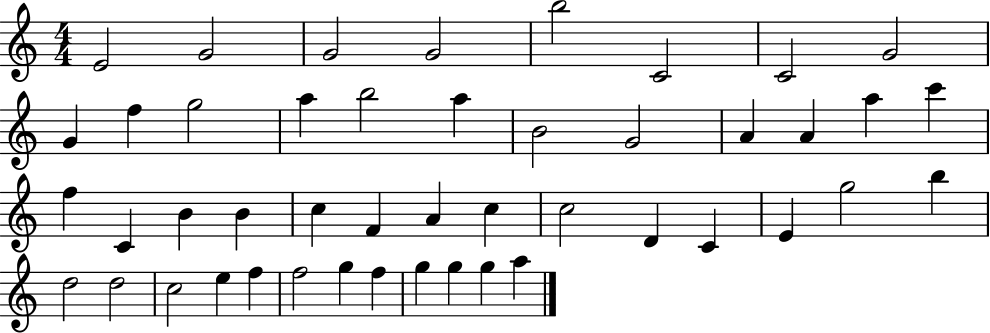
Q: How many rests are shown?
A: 0